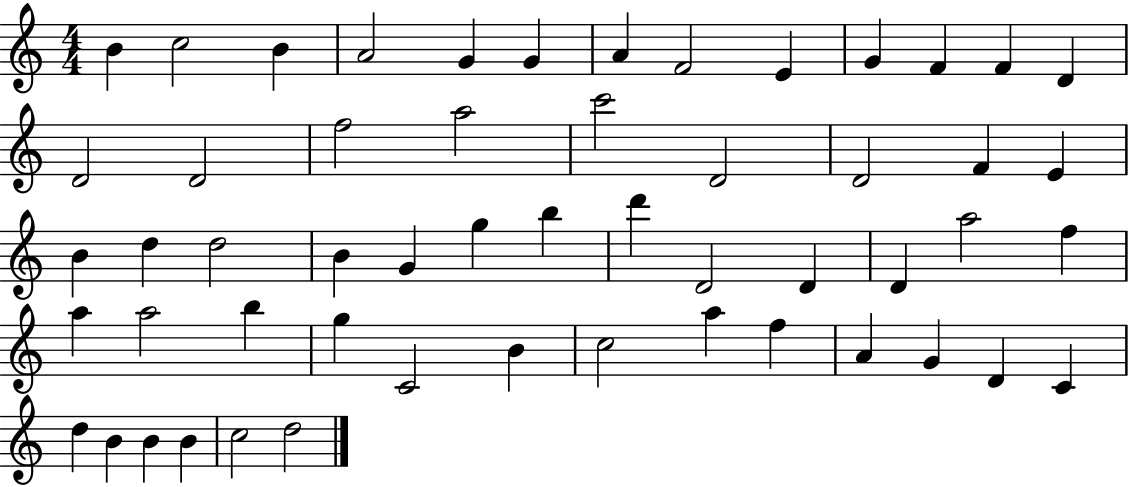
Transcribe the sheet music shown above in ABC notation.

X:1
T:
M:4/4
L:1/8
K:C
B2 c4 B2 | A4 G2 G2 | A2 F4 E2 | G2 F2 F2 D2 |
D4 D4 | f4 a4 | c'4 D4 | D4 F2 E2 |
B2 d2 d4 | B2 G2 g2 b2 | d'2 D4 D2 | D2 a4 f2 |
a2 a4 b2 | g2 C4 B2 | c4 a2 f2 | A2 G2 D2 C2 |
d2 B2 B2 B2 | c4 d4 |]